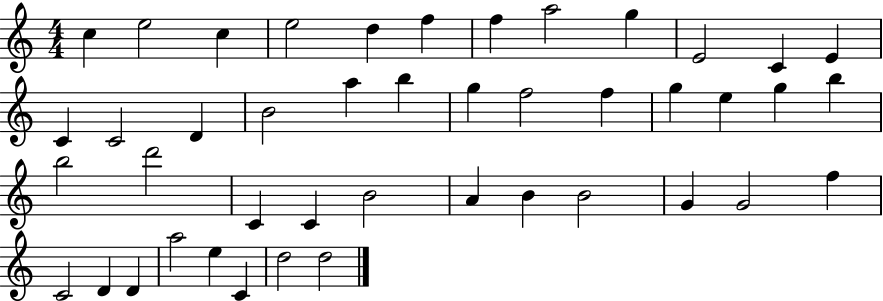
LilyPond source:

{
  \clef treble
  \numericTimeSignature
  \time 4/4
  \key c \major
  c''4 e''2 c''4 | e''2 d''4 f''4 | f''4 a''2 g''4 | e'2 c'4 e'4 | \break c'4 c'2 d'4 | b'2 a''4 b''4 | g''4 f''2 f''4 | g''4 e''4 g''4 b''4 | \break b''2 d'''2 | c'4 c'4 b'2 | a'4 b'4 b'2 | g'4 g'2 f''4 | \break c'2 d'4 d'4 | a''2 e''4 c'4 | d''2 d''2 | \bar "|."
}